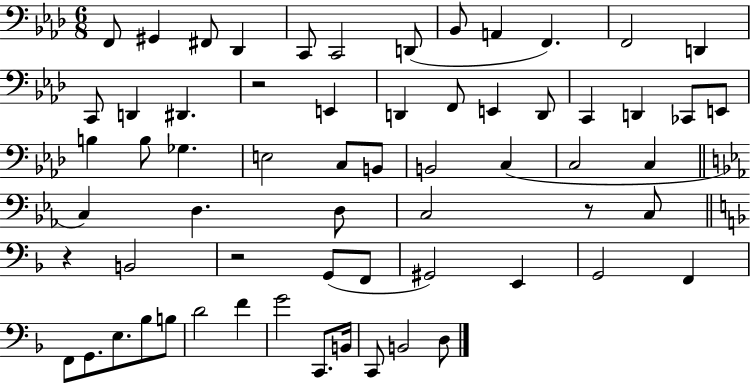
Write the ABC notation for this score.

X:1
T:
M:6/8
L:1/8
K:Ab clef=bass
F,, ^G,,2 ^F,, D,,2 | C,, C,,4 (=D,, | B,, =A,,2 F,,3) | F,,4 =D,,2 |
C,, =D,,2 ^D,,3 | z4 =E,,2 | =D,,2 F,, =E,,2 =D,, | C,,2 =D,,2 _C,, =E,, |
=B,2 =B, _G,3 | =E,4 C, =B,, | =B,,4 (C,2 | C,4 C,2 ||
K:Eb clef=bass
C,2) D,3 D, | C,4 z C, ||
K:F clef=bass
z2 =B,,4 | z4 (G,, F,, | ^G,,4) E,,2 | G,,4 F,,2 |
F,, G,,3/2 E,3/2 B, =B, | D4 F2 | G4 C,,3/2 =B,,/2 | C,, =B,,4 D, |]